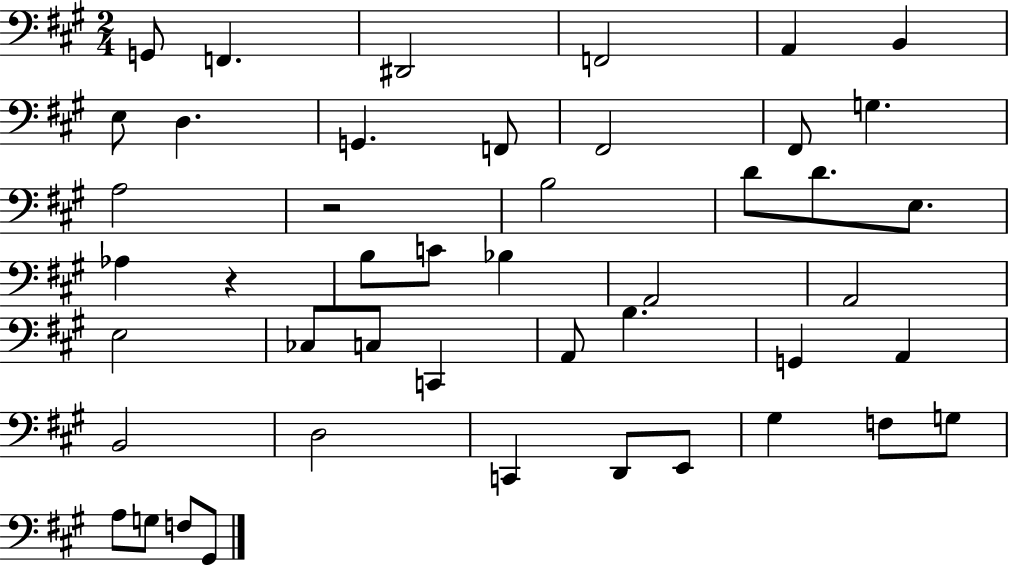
X:1
T:
M:2/4
L:1/8
K:A clef=bass
=G,, =F,,3 | ^D,,4 | =F,,4 | A,,2 B,,2 |
E, D,3 | =G,,3 =F,, | F,,4 | F,, =G,3 |
A,4 | z4 | B,4 | D D3/2 E,3/2 |
_A,2 z2 | B, =C _B,2 | A,,4 | A,,4 |
E,4 | _C, =C, =C,,2 | A,, B,3 | =G,,2 A,,2 |
B,,4 | D,4 | =C,,2 D,, E,, | G,2 =F, =G, |
A, =G, =F, ^G,, |]